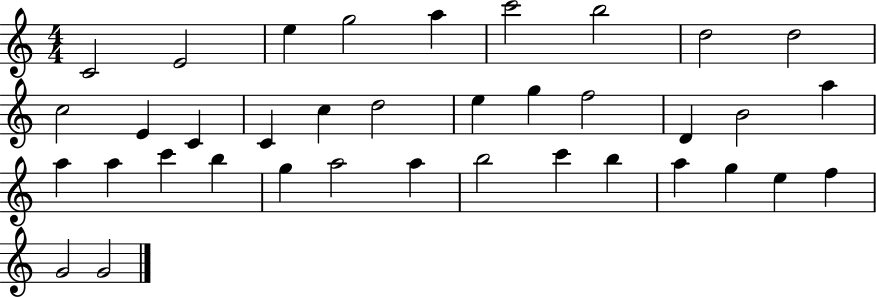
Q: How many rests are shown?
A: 0